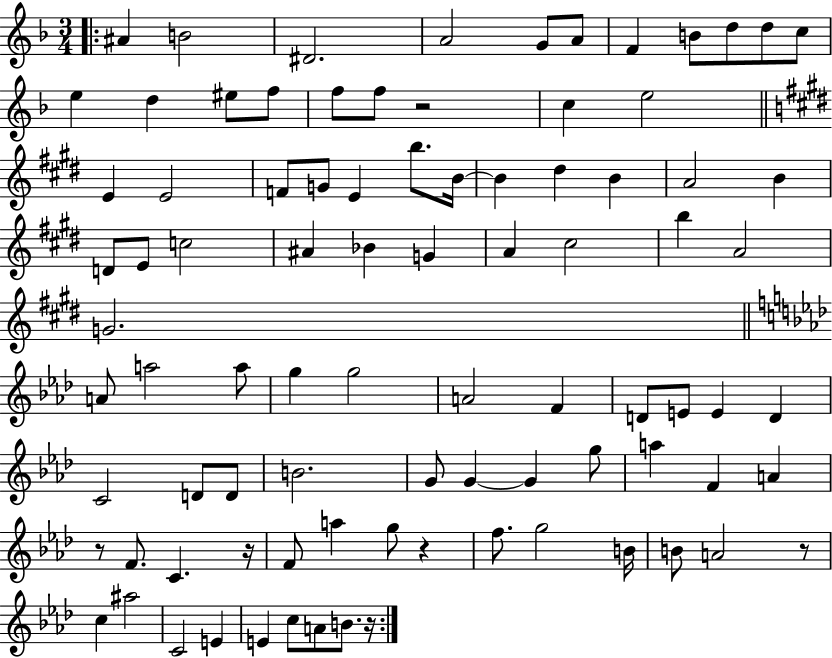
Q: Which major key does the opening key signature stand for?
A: F major